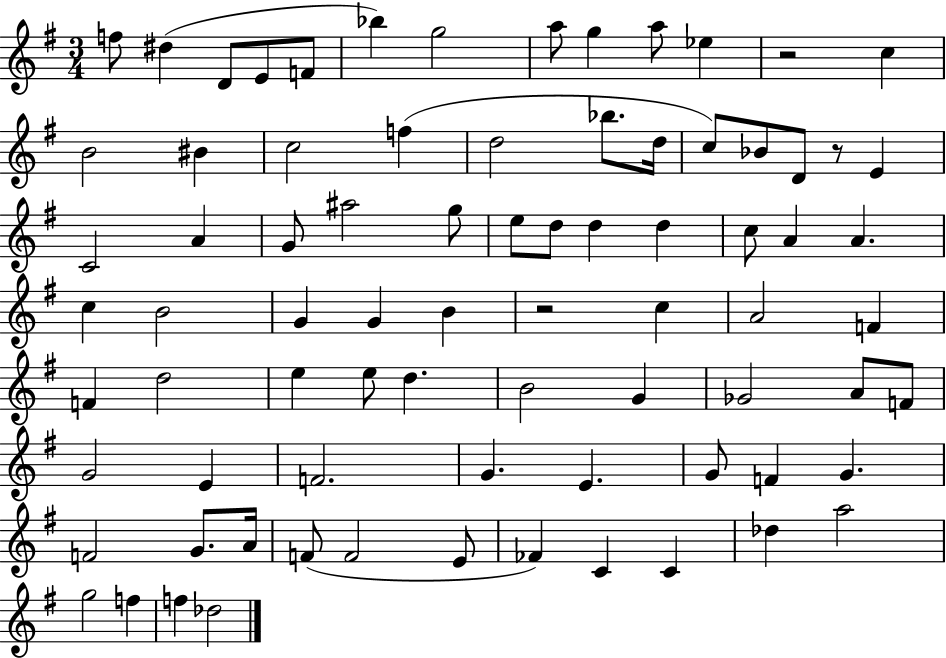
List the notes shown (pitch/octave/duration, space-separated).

F5/e D#5/q D4/e E4/e F4/e Bb5/q G5/h A5/e G5/q A5/e Eb5/q R/h C5/q B4/h B#4/q C5/h F5/q D5/h Bb5/e. D5/s C5/e Bb4/e D4/e R/e E4/q C4/h A4/q G4/e A#5/h G5/e E5/e D5/e D5/q D5/q C5/e A4/q A4/q. C5/q B4/h G4/q G4/q B4/q R/h C5/q A4/h F4/q F4/q D5/h E5/q E5/e D5/q. B4/h G4/q Gb4/h A4/e F4/e G4/h E4/q F4/h. G4/q. E4/q. G4/e F4/q G4/q. F4/h G4/e. A4/s F4/e F4/h E4/e Fb4/q C4/q C4/q Db5/q A5/h G5/h F5/q F5/q Db5/h